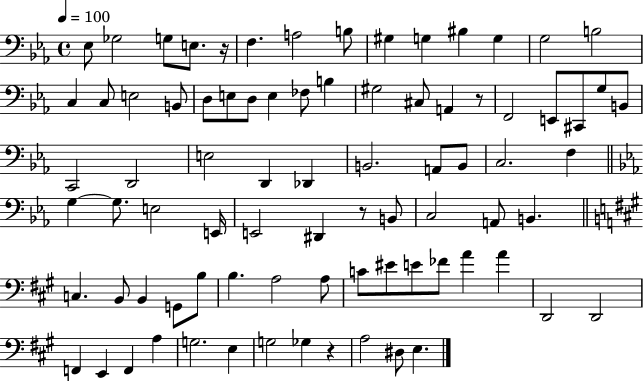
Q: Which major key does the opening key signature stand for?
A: Eb major